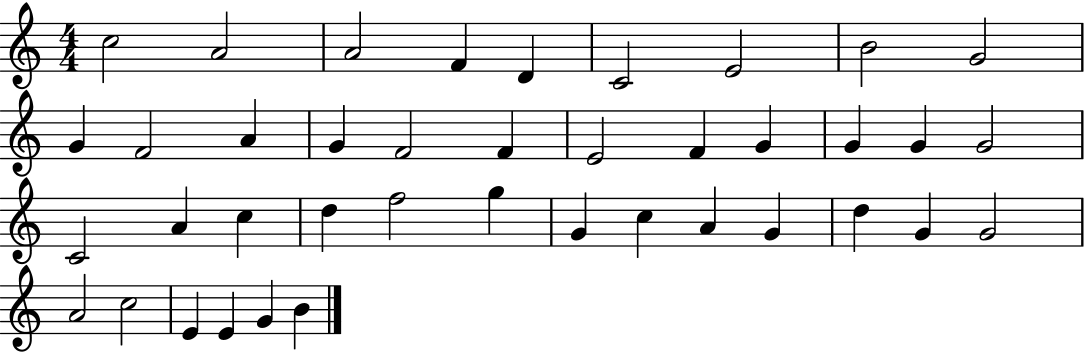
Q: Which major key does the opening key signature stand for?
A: C major